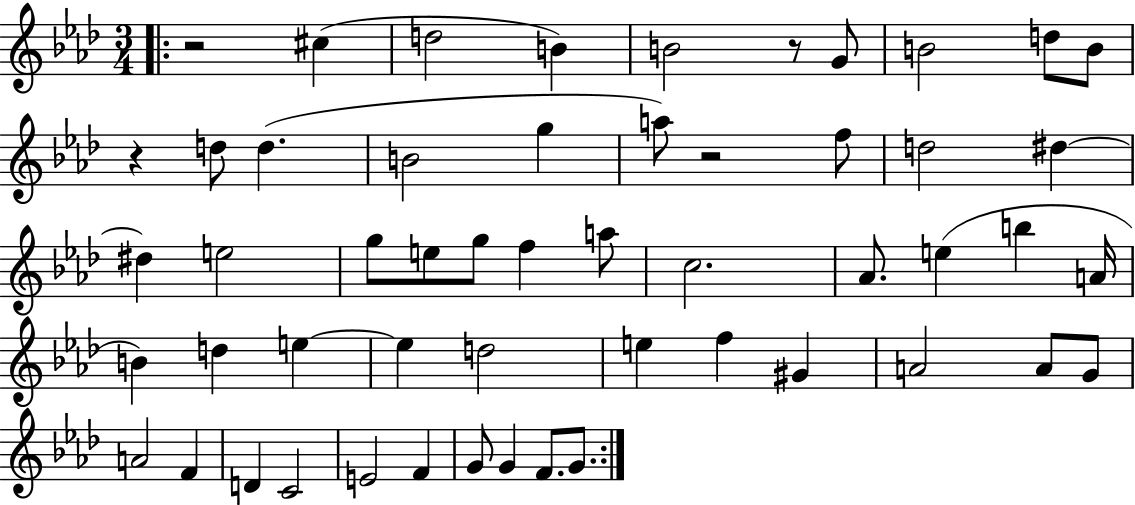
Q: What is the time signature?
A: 3/4